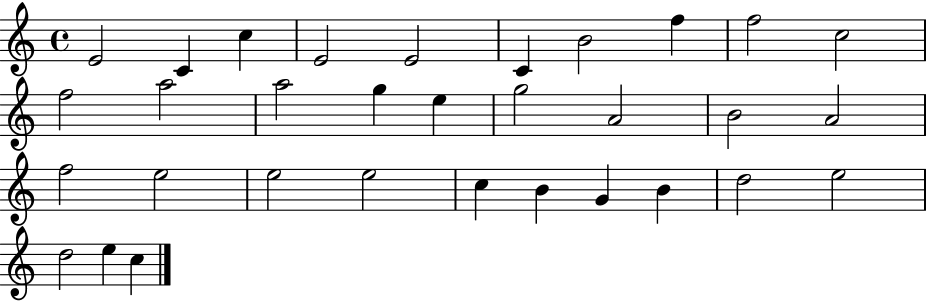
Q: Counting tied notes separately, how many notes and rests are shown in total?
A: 32